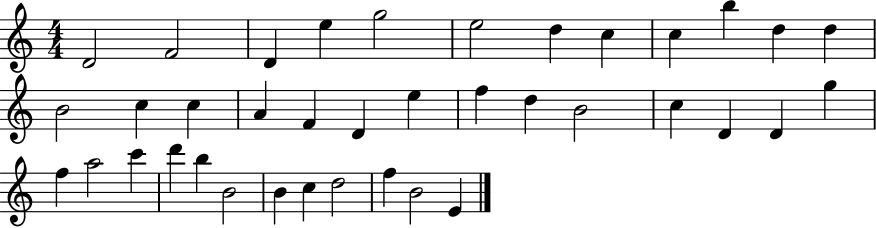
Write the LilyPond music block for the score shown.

{
  \clef treble
  \numericTimeSignature
  \time 4/4
  \key c \major
  d'2 f'2 | d'4 e''4 g''2 | e''2 d''4 c''4 | c''4 b''4 d''4 d''4 | \break b'2 c''4 c''4 | a'4 f'4 d'4 e''4 | f''4 d''4 b'2 | c''4 d'4 d'4 g''4 | \break f''4 a''2 c'''4 | d'''4 b''4 b'2 | b'4 c''4 d''2 | f''4 b'2 e'4 | \break \bar "|."
}